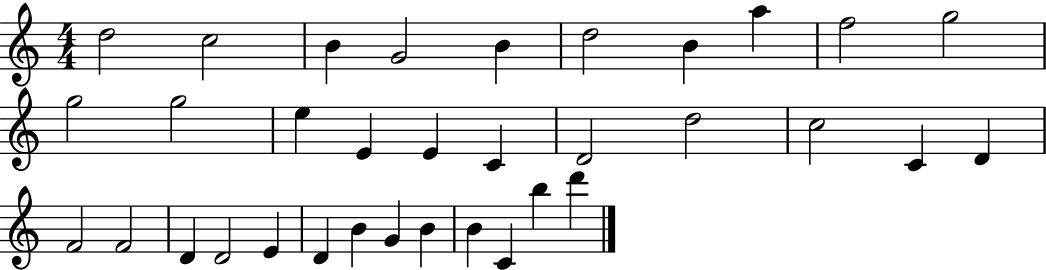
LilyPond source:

{
  \clef treble
  \numericTimeSignature
  \time 4/4
  \key c \major
  d''2 c''2 | b'4 g'2 b'4 | d''2 b'4 a''4 | f''2 g''2 | \break g''2 g''2 | e''4 e'4 e'4 c'4 | d'2 d''2 | c''2 c'4 d'4 | \break f'2 f'2 | d'4 d'2 e'4 | d'4 b'4 g'4 b'4 | b'4 c'4 b''4 d'''4 | \break \bar "|."
}